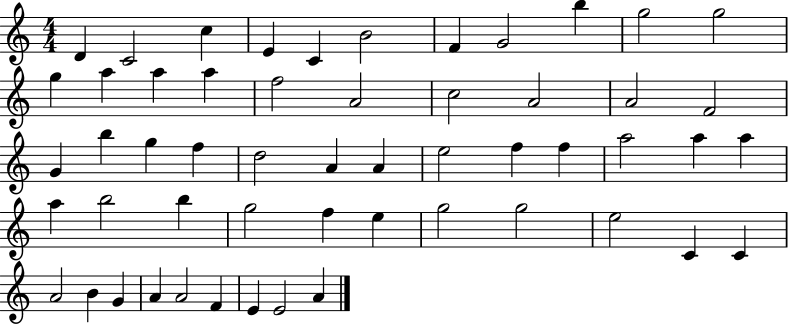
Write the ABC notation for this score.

X:1
T:
M:4/4
L:1/8
K:C
D2 C4 c2 | E2 C2 B4 | F2 G4 b2 | g4 g4 |
g2 a2 a2 a2 | f4 A4 | c4 A4 | A4 F4 |
G2 b2 g2 f2 | d4 A2 A2 | e4 f2 f2 | a4 a2 a2 |
a2 b4 b2 | g4 f2 e2 | g4 g4 | e4 C2 C2 |
A4 B2 G2 | A2 A4 F2 | E2 E4 A2 |]